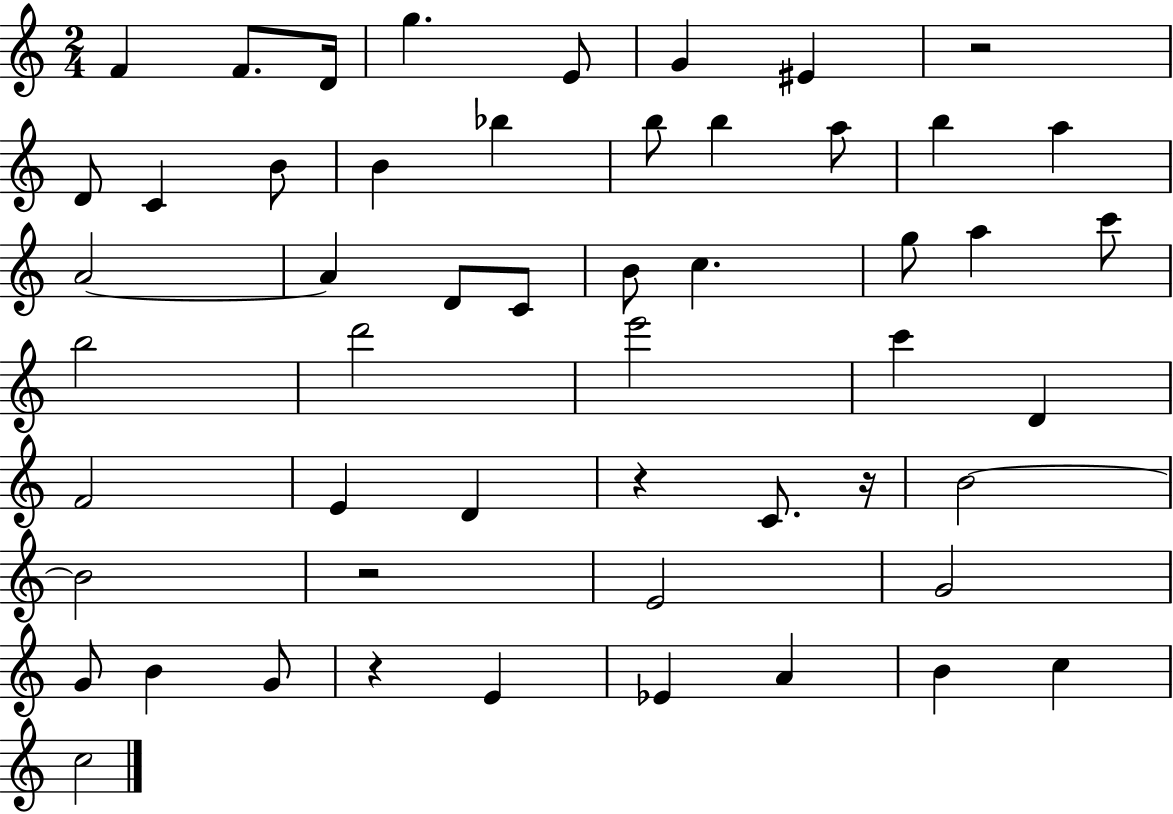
{
  \clef treble
  \numericTimeSignature
  \time 2/4
  \key c \major
  f'4 f'8. d'16 | g''4. e'8 | g'4 eis'4 | r2 | \break d'8 c'4 b'8 | b'4 bes''4 | b''8 b''4 a''8 | b''4 a''4 | \break a'2~ | a'4 d'8 c'8 | b'8 c''4. | g''8 a''4 c'''8 | \break b''2 | d'''2 | e'''2 | c'''4 d'4 | \break f'2 | e'4 d'4 | r4 c'8. r16 | b'2~ | \break b'2 | r2 | e'2 | g'2 | \break g'8 b'4 g'8 | r4 e'4 | ees'4 a'4 | b'4 c''4 | \break c''2 | \bar "|."
}